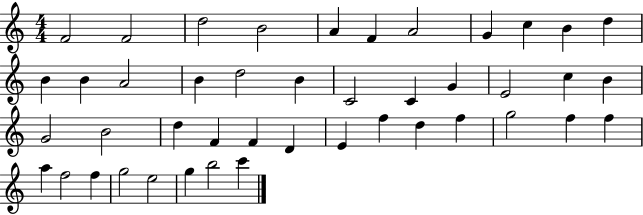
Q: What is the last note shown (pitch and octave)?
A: C6